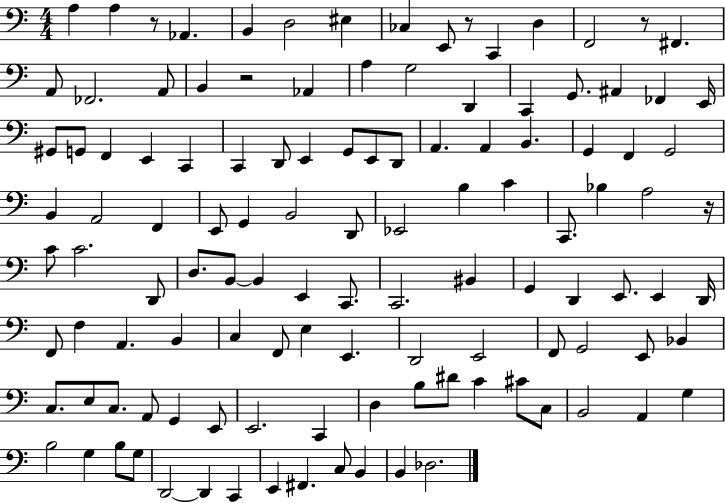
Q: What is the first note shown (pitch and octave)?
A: A3